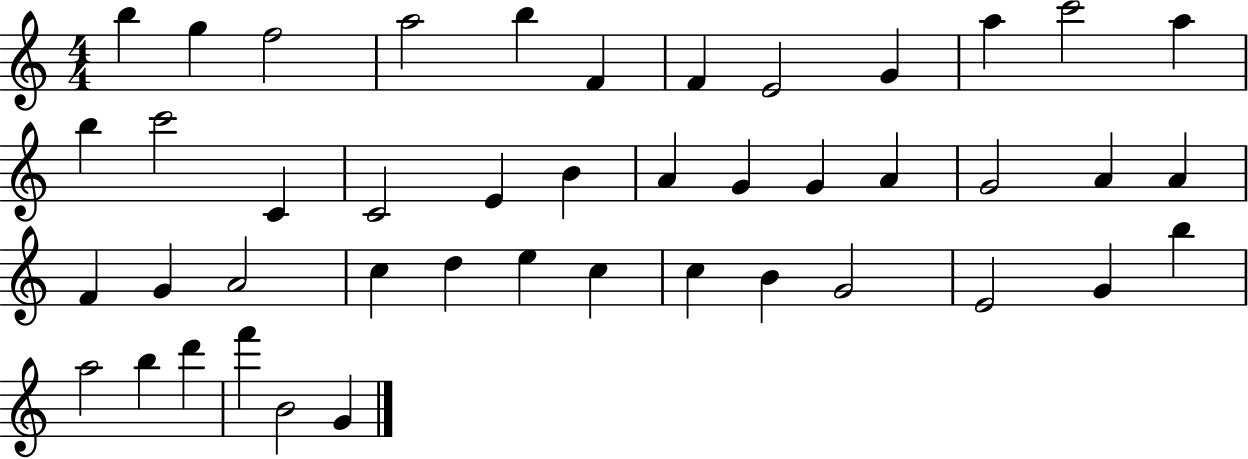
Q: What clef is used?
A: treble